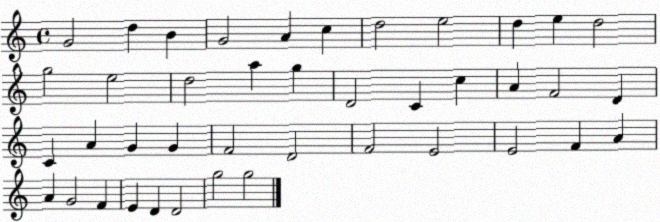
X:1
T:
M:C
L:1/8
K:C
G4 d2 B2 | G4 A2 c2 | d4 e4 | d2 e2 d4 |
g4 e4 | d4 a2 g2 | D4 C2 c2 | A2 F4 D2 |
C2 A2 G2 G2 | F4 D4 | F4 E4 | E4 F2 A2 |
A2 G4 F2 | E2 D2 D4 | g4 g4 |]